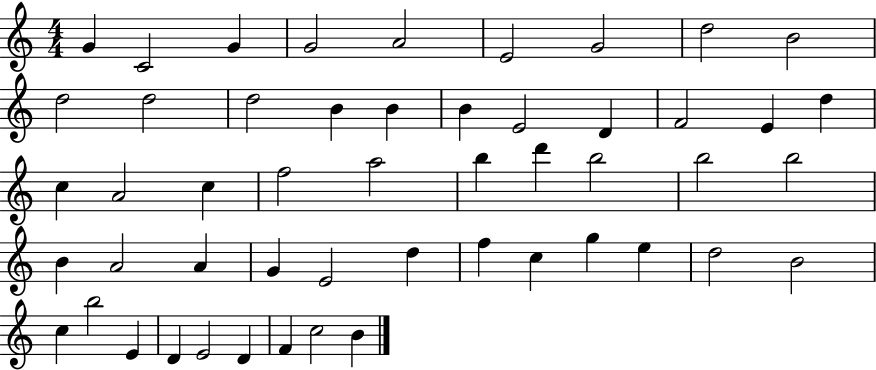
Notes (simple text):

G4/q C4/h G4/q G4/h A4/h E4/h G4/h D5/h B4/h D5/h D5/h D5/h B4/q B4/q B4/q E4/h D4/q F4/h E4/q D5/q C5/q A4/h C5/q F5/h A5/h B5/q D6/q B5/h B5/h B5/h B4/q A4/h A4/q G4/q E4/h D5/q F5/q C5/q G5/q E5/q D5/h B4/h C5/q B5/h E4/q D4/q E4/h D4/q F4/q C5/h B4/q